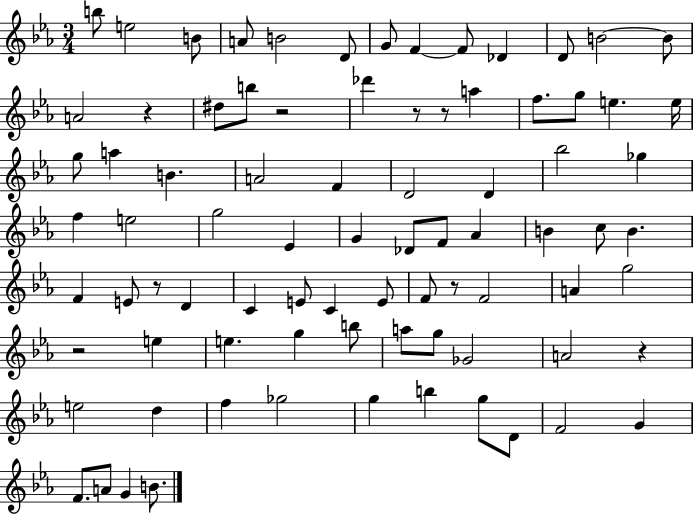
{
  \clef treble
  \numericTimeSignature
  \time 3/4
  \key ees \major
  b''8 e''2 b'8 | a'8 b'2 d'8 | g'8 f'4~ f'8 des'4 | d'8 b'2~ b'8 | \break a'2 r4 | dis''8 b''8 r2 | des'''4 r8 r8 a''4 | f''8. g''8 e''4. e''16 | \break g''8 a''4 b'4. | a'2 f'4 | d'2 d'4 | bes''2 ges''4 | \break f''4 e''2 | g''2 ees'4 | g'4 des'8 f'8 aes'4 | b'4 c''8 b'4. | \break f'4 e'8 r8 d'4 | c'4 e'8 c'4 e'8 | f'8 r8 f'2 | a'4 g''2 | \break r2 e''4 | e''4. g''4 b''8 | a''8 g''8 ges'2 | a'2 r4 | \break e''2 d''4 | f''4 ges''2 | g''4 b''4 g''8 d'8 | f'2 g'4 | \break f'8. a'8 g'4 b'8. | \bar "|."
}